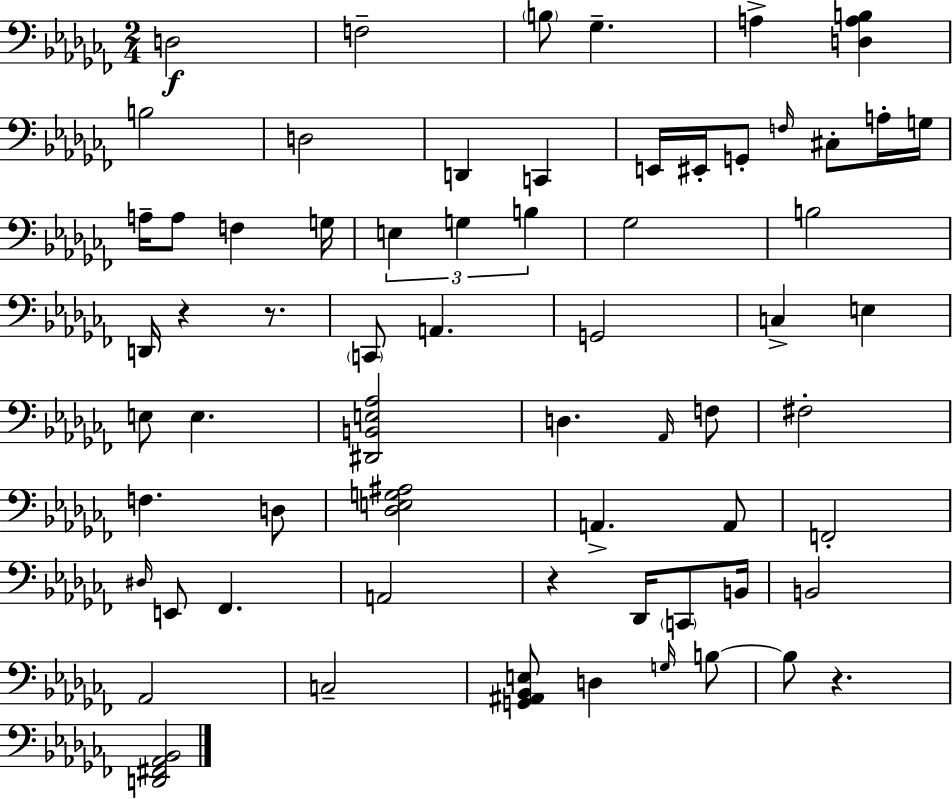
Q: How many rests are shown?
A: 4